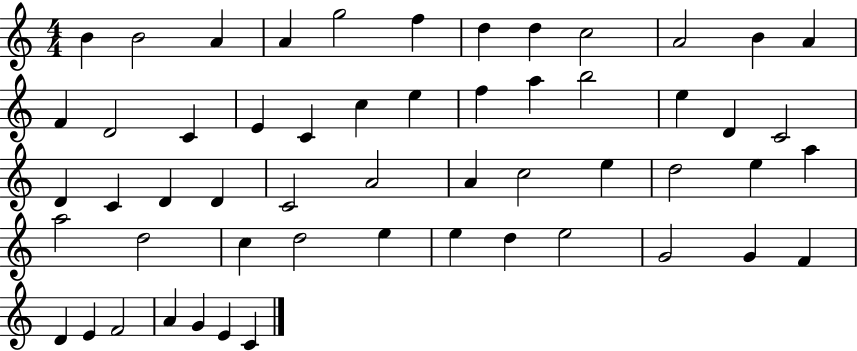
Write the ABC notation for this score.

X:1
T:
M:4/4
L:1/8
K:C
B2 B4 A2 | A2 g4 f2 | d2 d2 c4 | A4 B2 A2 |
F2 D4 C2 | E2 C2 c2 e2 | f2 a2 b4 | e2 D2 C4 |
D2 C2 D2 D2 | C4 A4 | A2 c4 e2 | d4 e2 a2 |
a4 d4 | c2 d4 e2 | e2 d2 e4 | G4 G2 F2 |
D2 E2 F4 | A2 G2 E2 C2 |]